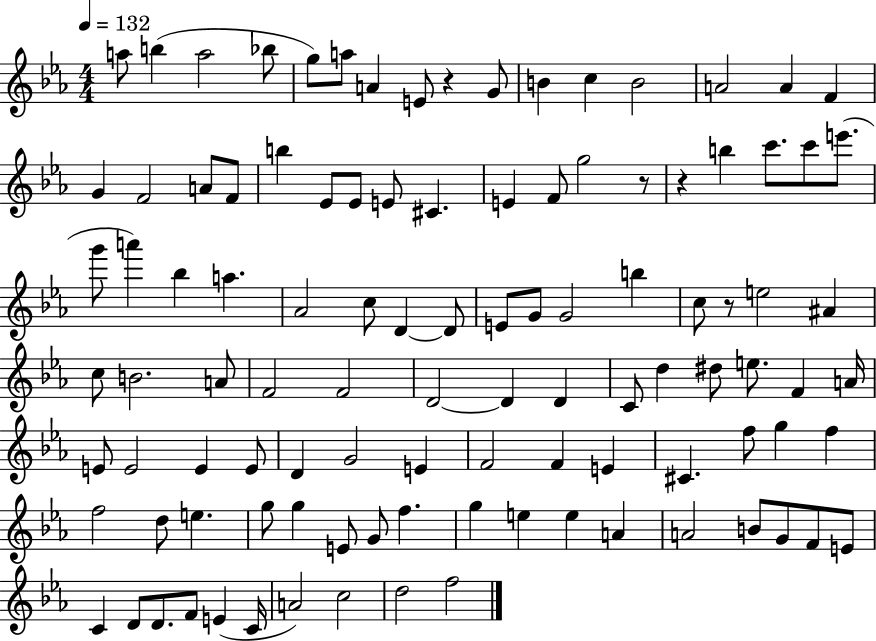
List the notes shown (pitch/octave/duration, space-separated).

A5/e B5/q A5/h Bb5/e G5/e A5/e A4/q E4/e R/q G4/e B4/q C5/q B4/h A4/h A4/q F4/q G4/q F4/h A4/e F4/e B5/q Eb4/e Eb4/e E4/e C#4/q. E4/q F4/e G5/h R/e R/q B5/q C6/e. C6/e E6/e. G6/e A6/q Bb5/q A5/q. Ab4/h C5/e D4/q D4/e E4/e G4/e G4/h B5/q C5/e R/e E5/h A#4/q C5/e B4/h. A4/e F4/h F4/h D4/h D4/q D4/q C4/e D5/q D#5/e E5/e. F4/q A4/s E4/e E4/h E4/q E4/e D4/q G4/h E4/q F4/h F4/q E4/q C#4/q. F5/e G5/q F5/q F5/h D5/e E5/q. G5/e G5/q E4/e G4/e F5/q. G5/q E5/q E5/q A4/q A4/h B4/e G4/e F4/e E4/e C4/q D4/e D4/e. F4/e E4/q C4/s A4/h C5/h D5/h F5/h